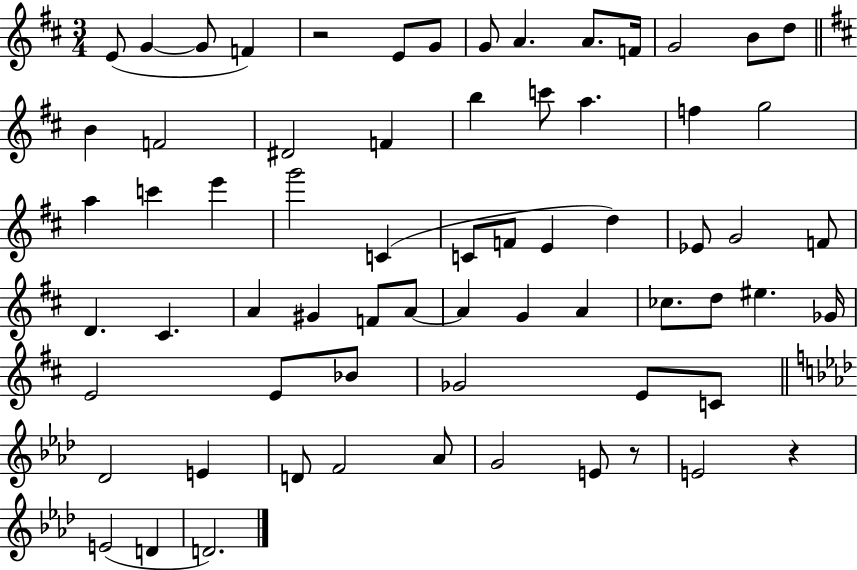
E4/e G4/q G4/e F4/q R/h E4/e G4/e G4/e A4/q. A4/e. F4/s G4/h B4/e D5/e B4/q F4/h D#4/h F4/q B5/q C6/e A5/q. F5/q G5/h A5/q C6/q E6/q G6/h C4/q C4/e F4/e E4/q D5/q Eb4/e G4/h F4/e D4/q. C#4/q. A4/q G#4/q F4/e A4/e A4/q G4/q A4/q Cb5/e. D5/e E#5/q. Gb4/s E4/h E4/e Bb4/e Gb4/h E4/e C4/e Db4/h E4/q D4/e F4/h Ab4/e G4/h E4/e R/e E4/h R/q E4/h D4/q D4/h.